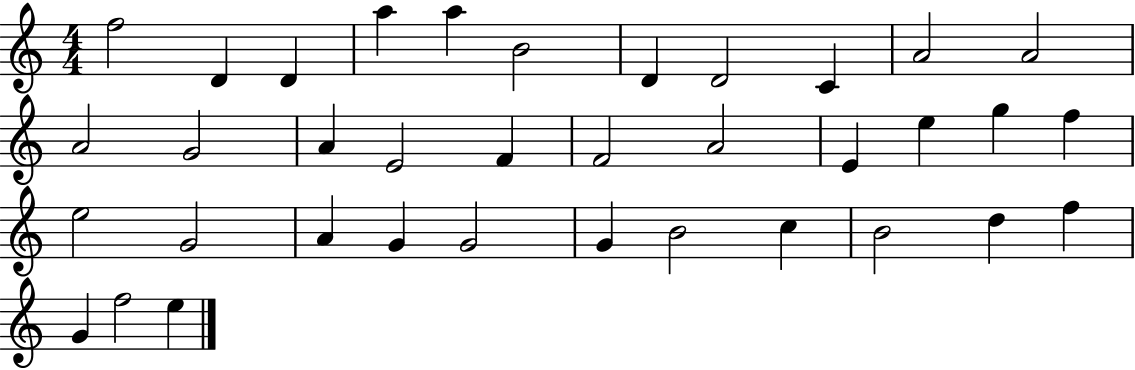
{
  \clef treble
  \numericTimeSignature
  \time 4/4
  \key c \major
  f''2 d'4 d'4 | a''4 a''4 b'2 | d'4 d'2 c'4 | a'2 a'2 | \break a'2 g'2 | a'4 e'2 f'4 | f'2 a'2 | e'4 e''4 g''4 f''4 | \break e''2 g'2 | a'4 g'4 g'2 | g'4 b'2 c''4 | b'2 d''4 f''4 | \break g'4 f''2 e''4 | \bar "|."
}